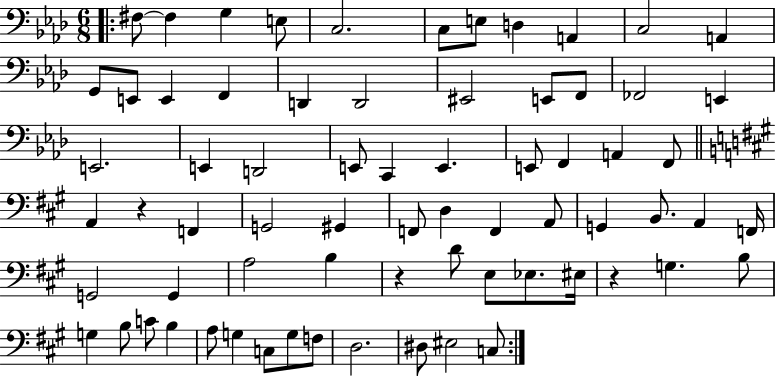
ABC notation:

X:1
T:
M:6/8
L:1/8
K:Ab clef=bass
|: ^F,- ^F,2 G,2 =E, | C,6 | C, =E, =D,2 =A,,2 | C,4 =A,,2 |
G,, =E,, =E,,2 F,,2 | =D,,2 =D,,4 | ^E,,4 =E,, F,, | _F,,4 =E,,2 |
=E,,6 | =E,,2 =D,,4 | =E,, C,,2 =E,,3 | =E,, F,,2 =A,,2 F,, ||
K:A clef=bass
A,,2 z2 =F,,2 | =G,,4 ^G,,2 | =F,, D,2 =F,,2 A,, | =G,,2 B,,3/2 A,,2 =F,,/2 |
=G,,4 =G,,2 | A,4 B,2 | z2 D E, _E,3/2 ^E,/2 | z2 =G,3 B, |
=G,2 B, =C B,2 | A, =G,2 =C, =G, =F, | D,6 | ^D, ^E,4 =C, :|